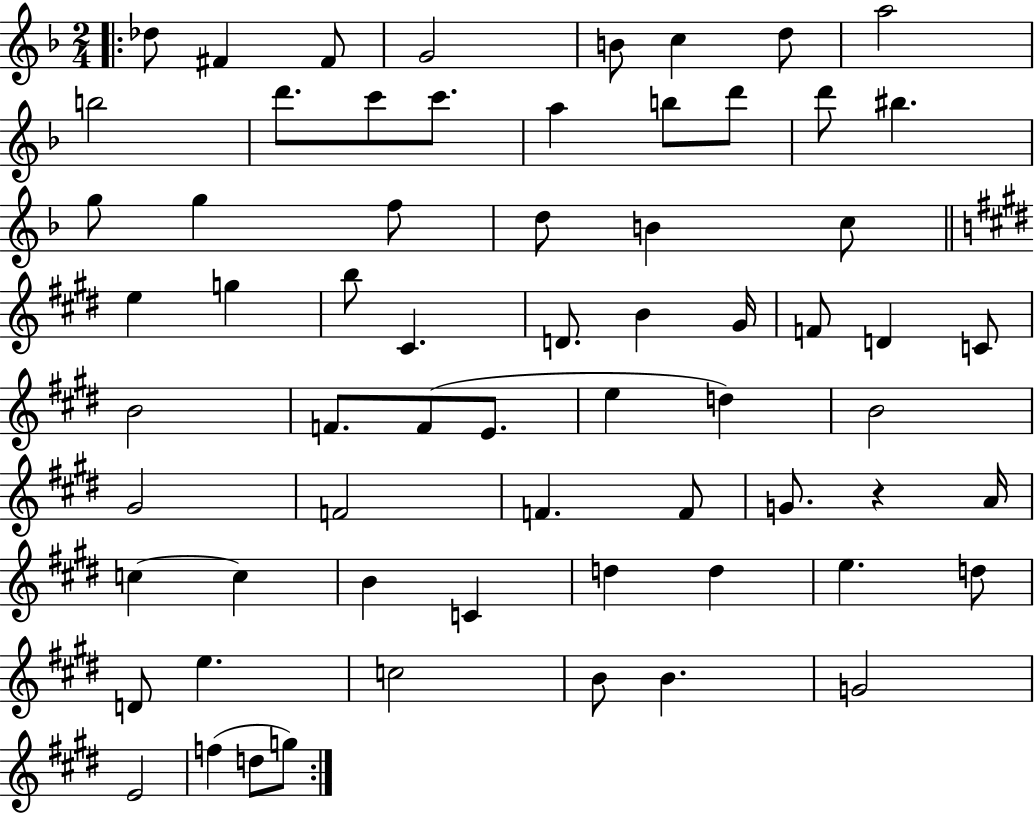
{
  \clef treble
  \numericTimeSignature
  \time 2/4
  \key f \major
  \repeat volta 2 { \bar ".|:" des''8 fis'4 fis'8 | g'2 | b'8 c''4 d''8 | a''2 | \break b''2 | d'''8. c'''8 c'''8. | a''4 b''8 d'''8 | d'''8 bis''4. | \break g''8 g''4 f''8 | d''8 b'4 c''8 | \bar "||" \break \key e \major e''4 g''4 | b''8 cis'4. | d'8. b'4 gis'16 | f'8 d'4 c'8 | \break b'2 | f'8. f'8( e'8. | e''4 d''4) | b'2 | \break gis'2 | f'2 | f'4. f'8 | g'8. r4 a'16 | \break c''4~ c''4 | b'4 c'4 | d''4 d''4 | e''4. d''8 | \break d'8 e''4. | c''2 | b'8 b'4. | g'2 | \break e'2 | f''4( d''8 g''8) | }
}